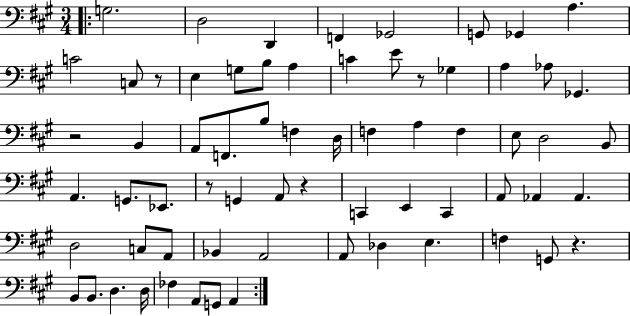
{
  \clef bass
  \numericTimeSignature
  \time 3/4
  \key a \major
  \repeat volta 2 { \bar ".|:" g2. | d2 d,4 | f,4 ges,2 | g,8 ges,4 a4. | \break c'2 c8 r8 | e4 g8 b8 a4 | c'4 e'8 r8 ges4 | a4 aes8 ges,4. | \break r2 b,4 | a,8 f,8. b8 f4 d16 | f4 a4 f4 | e8 d2 b,8 | \break a,4. g,8. ees,8. | r8 g,4 a,8 r4 | c,4 e,4 c,4 | a,8 aes,4 aes,4. | \break d2 c8 a,8 | bes,4 a,2 | a,8 des4 e4. | f4 g,8 r4. | \break b,8 b,8. d4. d16 | fes4 a,8 g,8 a,4 | }
}